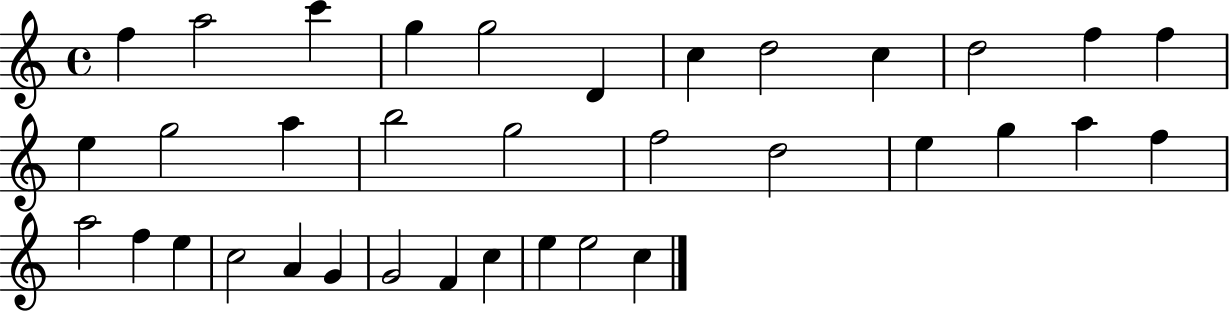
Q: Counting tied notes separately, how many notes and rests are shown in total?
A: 35